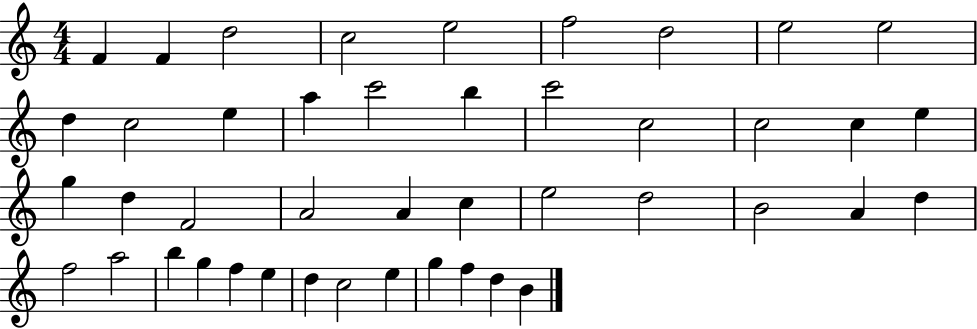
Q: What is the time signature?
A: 4/4